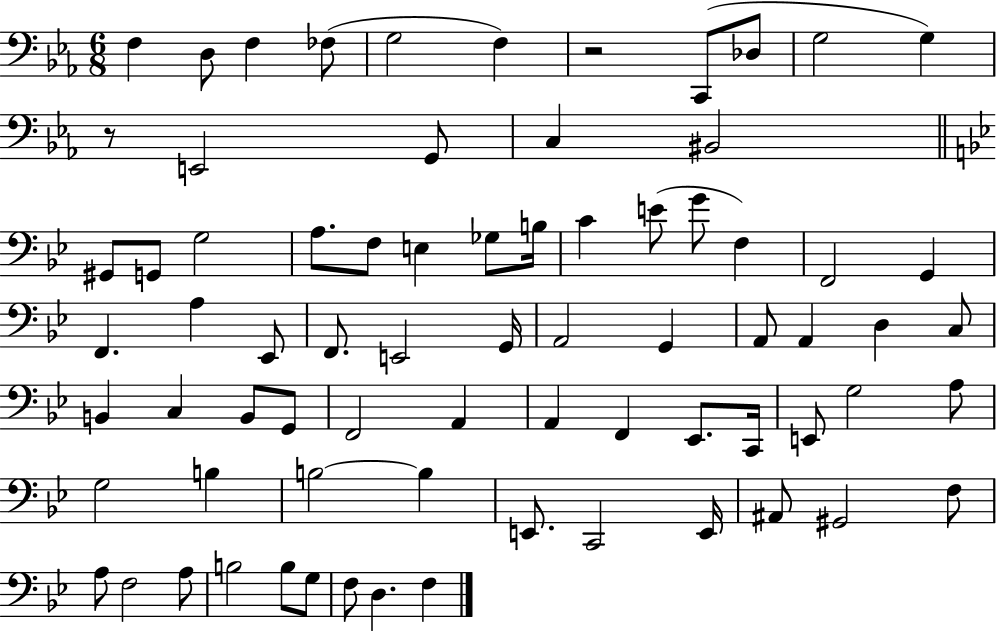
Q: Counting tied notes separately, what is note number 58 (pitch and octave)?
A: E2